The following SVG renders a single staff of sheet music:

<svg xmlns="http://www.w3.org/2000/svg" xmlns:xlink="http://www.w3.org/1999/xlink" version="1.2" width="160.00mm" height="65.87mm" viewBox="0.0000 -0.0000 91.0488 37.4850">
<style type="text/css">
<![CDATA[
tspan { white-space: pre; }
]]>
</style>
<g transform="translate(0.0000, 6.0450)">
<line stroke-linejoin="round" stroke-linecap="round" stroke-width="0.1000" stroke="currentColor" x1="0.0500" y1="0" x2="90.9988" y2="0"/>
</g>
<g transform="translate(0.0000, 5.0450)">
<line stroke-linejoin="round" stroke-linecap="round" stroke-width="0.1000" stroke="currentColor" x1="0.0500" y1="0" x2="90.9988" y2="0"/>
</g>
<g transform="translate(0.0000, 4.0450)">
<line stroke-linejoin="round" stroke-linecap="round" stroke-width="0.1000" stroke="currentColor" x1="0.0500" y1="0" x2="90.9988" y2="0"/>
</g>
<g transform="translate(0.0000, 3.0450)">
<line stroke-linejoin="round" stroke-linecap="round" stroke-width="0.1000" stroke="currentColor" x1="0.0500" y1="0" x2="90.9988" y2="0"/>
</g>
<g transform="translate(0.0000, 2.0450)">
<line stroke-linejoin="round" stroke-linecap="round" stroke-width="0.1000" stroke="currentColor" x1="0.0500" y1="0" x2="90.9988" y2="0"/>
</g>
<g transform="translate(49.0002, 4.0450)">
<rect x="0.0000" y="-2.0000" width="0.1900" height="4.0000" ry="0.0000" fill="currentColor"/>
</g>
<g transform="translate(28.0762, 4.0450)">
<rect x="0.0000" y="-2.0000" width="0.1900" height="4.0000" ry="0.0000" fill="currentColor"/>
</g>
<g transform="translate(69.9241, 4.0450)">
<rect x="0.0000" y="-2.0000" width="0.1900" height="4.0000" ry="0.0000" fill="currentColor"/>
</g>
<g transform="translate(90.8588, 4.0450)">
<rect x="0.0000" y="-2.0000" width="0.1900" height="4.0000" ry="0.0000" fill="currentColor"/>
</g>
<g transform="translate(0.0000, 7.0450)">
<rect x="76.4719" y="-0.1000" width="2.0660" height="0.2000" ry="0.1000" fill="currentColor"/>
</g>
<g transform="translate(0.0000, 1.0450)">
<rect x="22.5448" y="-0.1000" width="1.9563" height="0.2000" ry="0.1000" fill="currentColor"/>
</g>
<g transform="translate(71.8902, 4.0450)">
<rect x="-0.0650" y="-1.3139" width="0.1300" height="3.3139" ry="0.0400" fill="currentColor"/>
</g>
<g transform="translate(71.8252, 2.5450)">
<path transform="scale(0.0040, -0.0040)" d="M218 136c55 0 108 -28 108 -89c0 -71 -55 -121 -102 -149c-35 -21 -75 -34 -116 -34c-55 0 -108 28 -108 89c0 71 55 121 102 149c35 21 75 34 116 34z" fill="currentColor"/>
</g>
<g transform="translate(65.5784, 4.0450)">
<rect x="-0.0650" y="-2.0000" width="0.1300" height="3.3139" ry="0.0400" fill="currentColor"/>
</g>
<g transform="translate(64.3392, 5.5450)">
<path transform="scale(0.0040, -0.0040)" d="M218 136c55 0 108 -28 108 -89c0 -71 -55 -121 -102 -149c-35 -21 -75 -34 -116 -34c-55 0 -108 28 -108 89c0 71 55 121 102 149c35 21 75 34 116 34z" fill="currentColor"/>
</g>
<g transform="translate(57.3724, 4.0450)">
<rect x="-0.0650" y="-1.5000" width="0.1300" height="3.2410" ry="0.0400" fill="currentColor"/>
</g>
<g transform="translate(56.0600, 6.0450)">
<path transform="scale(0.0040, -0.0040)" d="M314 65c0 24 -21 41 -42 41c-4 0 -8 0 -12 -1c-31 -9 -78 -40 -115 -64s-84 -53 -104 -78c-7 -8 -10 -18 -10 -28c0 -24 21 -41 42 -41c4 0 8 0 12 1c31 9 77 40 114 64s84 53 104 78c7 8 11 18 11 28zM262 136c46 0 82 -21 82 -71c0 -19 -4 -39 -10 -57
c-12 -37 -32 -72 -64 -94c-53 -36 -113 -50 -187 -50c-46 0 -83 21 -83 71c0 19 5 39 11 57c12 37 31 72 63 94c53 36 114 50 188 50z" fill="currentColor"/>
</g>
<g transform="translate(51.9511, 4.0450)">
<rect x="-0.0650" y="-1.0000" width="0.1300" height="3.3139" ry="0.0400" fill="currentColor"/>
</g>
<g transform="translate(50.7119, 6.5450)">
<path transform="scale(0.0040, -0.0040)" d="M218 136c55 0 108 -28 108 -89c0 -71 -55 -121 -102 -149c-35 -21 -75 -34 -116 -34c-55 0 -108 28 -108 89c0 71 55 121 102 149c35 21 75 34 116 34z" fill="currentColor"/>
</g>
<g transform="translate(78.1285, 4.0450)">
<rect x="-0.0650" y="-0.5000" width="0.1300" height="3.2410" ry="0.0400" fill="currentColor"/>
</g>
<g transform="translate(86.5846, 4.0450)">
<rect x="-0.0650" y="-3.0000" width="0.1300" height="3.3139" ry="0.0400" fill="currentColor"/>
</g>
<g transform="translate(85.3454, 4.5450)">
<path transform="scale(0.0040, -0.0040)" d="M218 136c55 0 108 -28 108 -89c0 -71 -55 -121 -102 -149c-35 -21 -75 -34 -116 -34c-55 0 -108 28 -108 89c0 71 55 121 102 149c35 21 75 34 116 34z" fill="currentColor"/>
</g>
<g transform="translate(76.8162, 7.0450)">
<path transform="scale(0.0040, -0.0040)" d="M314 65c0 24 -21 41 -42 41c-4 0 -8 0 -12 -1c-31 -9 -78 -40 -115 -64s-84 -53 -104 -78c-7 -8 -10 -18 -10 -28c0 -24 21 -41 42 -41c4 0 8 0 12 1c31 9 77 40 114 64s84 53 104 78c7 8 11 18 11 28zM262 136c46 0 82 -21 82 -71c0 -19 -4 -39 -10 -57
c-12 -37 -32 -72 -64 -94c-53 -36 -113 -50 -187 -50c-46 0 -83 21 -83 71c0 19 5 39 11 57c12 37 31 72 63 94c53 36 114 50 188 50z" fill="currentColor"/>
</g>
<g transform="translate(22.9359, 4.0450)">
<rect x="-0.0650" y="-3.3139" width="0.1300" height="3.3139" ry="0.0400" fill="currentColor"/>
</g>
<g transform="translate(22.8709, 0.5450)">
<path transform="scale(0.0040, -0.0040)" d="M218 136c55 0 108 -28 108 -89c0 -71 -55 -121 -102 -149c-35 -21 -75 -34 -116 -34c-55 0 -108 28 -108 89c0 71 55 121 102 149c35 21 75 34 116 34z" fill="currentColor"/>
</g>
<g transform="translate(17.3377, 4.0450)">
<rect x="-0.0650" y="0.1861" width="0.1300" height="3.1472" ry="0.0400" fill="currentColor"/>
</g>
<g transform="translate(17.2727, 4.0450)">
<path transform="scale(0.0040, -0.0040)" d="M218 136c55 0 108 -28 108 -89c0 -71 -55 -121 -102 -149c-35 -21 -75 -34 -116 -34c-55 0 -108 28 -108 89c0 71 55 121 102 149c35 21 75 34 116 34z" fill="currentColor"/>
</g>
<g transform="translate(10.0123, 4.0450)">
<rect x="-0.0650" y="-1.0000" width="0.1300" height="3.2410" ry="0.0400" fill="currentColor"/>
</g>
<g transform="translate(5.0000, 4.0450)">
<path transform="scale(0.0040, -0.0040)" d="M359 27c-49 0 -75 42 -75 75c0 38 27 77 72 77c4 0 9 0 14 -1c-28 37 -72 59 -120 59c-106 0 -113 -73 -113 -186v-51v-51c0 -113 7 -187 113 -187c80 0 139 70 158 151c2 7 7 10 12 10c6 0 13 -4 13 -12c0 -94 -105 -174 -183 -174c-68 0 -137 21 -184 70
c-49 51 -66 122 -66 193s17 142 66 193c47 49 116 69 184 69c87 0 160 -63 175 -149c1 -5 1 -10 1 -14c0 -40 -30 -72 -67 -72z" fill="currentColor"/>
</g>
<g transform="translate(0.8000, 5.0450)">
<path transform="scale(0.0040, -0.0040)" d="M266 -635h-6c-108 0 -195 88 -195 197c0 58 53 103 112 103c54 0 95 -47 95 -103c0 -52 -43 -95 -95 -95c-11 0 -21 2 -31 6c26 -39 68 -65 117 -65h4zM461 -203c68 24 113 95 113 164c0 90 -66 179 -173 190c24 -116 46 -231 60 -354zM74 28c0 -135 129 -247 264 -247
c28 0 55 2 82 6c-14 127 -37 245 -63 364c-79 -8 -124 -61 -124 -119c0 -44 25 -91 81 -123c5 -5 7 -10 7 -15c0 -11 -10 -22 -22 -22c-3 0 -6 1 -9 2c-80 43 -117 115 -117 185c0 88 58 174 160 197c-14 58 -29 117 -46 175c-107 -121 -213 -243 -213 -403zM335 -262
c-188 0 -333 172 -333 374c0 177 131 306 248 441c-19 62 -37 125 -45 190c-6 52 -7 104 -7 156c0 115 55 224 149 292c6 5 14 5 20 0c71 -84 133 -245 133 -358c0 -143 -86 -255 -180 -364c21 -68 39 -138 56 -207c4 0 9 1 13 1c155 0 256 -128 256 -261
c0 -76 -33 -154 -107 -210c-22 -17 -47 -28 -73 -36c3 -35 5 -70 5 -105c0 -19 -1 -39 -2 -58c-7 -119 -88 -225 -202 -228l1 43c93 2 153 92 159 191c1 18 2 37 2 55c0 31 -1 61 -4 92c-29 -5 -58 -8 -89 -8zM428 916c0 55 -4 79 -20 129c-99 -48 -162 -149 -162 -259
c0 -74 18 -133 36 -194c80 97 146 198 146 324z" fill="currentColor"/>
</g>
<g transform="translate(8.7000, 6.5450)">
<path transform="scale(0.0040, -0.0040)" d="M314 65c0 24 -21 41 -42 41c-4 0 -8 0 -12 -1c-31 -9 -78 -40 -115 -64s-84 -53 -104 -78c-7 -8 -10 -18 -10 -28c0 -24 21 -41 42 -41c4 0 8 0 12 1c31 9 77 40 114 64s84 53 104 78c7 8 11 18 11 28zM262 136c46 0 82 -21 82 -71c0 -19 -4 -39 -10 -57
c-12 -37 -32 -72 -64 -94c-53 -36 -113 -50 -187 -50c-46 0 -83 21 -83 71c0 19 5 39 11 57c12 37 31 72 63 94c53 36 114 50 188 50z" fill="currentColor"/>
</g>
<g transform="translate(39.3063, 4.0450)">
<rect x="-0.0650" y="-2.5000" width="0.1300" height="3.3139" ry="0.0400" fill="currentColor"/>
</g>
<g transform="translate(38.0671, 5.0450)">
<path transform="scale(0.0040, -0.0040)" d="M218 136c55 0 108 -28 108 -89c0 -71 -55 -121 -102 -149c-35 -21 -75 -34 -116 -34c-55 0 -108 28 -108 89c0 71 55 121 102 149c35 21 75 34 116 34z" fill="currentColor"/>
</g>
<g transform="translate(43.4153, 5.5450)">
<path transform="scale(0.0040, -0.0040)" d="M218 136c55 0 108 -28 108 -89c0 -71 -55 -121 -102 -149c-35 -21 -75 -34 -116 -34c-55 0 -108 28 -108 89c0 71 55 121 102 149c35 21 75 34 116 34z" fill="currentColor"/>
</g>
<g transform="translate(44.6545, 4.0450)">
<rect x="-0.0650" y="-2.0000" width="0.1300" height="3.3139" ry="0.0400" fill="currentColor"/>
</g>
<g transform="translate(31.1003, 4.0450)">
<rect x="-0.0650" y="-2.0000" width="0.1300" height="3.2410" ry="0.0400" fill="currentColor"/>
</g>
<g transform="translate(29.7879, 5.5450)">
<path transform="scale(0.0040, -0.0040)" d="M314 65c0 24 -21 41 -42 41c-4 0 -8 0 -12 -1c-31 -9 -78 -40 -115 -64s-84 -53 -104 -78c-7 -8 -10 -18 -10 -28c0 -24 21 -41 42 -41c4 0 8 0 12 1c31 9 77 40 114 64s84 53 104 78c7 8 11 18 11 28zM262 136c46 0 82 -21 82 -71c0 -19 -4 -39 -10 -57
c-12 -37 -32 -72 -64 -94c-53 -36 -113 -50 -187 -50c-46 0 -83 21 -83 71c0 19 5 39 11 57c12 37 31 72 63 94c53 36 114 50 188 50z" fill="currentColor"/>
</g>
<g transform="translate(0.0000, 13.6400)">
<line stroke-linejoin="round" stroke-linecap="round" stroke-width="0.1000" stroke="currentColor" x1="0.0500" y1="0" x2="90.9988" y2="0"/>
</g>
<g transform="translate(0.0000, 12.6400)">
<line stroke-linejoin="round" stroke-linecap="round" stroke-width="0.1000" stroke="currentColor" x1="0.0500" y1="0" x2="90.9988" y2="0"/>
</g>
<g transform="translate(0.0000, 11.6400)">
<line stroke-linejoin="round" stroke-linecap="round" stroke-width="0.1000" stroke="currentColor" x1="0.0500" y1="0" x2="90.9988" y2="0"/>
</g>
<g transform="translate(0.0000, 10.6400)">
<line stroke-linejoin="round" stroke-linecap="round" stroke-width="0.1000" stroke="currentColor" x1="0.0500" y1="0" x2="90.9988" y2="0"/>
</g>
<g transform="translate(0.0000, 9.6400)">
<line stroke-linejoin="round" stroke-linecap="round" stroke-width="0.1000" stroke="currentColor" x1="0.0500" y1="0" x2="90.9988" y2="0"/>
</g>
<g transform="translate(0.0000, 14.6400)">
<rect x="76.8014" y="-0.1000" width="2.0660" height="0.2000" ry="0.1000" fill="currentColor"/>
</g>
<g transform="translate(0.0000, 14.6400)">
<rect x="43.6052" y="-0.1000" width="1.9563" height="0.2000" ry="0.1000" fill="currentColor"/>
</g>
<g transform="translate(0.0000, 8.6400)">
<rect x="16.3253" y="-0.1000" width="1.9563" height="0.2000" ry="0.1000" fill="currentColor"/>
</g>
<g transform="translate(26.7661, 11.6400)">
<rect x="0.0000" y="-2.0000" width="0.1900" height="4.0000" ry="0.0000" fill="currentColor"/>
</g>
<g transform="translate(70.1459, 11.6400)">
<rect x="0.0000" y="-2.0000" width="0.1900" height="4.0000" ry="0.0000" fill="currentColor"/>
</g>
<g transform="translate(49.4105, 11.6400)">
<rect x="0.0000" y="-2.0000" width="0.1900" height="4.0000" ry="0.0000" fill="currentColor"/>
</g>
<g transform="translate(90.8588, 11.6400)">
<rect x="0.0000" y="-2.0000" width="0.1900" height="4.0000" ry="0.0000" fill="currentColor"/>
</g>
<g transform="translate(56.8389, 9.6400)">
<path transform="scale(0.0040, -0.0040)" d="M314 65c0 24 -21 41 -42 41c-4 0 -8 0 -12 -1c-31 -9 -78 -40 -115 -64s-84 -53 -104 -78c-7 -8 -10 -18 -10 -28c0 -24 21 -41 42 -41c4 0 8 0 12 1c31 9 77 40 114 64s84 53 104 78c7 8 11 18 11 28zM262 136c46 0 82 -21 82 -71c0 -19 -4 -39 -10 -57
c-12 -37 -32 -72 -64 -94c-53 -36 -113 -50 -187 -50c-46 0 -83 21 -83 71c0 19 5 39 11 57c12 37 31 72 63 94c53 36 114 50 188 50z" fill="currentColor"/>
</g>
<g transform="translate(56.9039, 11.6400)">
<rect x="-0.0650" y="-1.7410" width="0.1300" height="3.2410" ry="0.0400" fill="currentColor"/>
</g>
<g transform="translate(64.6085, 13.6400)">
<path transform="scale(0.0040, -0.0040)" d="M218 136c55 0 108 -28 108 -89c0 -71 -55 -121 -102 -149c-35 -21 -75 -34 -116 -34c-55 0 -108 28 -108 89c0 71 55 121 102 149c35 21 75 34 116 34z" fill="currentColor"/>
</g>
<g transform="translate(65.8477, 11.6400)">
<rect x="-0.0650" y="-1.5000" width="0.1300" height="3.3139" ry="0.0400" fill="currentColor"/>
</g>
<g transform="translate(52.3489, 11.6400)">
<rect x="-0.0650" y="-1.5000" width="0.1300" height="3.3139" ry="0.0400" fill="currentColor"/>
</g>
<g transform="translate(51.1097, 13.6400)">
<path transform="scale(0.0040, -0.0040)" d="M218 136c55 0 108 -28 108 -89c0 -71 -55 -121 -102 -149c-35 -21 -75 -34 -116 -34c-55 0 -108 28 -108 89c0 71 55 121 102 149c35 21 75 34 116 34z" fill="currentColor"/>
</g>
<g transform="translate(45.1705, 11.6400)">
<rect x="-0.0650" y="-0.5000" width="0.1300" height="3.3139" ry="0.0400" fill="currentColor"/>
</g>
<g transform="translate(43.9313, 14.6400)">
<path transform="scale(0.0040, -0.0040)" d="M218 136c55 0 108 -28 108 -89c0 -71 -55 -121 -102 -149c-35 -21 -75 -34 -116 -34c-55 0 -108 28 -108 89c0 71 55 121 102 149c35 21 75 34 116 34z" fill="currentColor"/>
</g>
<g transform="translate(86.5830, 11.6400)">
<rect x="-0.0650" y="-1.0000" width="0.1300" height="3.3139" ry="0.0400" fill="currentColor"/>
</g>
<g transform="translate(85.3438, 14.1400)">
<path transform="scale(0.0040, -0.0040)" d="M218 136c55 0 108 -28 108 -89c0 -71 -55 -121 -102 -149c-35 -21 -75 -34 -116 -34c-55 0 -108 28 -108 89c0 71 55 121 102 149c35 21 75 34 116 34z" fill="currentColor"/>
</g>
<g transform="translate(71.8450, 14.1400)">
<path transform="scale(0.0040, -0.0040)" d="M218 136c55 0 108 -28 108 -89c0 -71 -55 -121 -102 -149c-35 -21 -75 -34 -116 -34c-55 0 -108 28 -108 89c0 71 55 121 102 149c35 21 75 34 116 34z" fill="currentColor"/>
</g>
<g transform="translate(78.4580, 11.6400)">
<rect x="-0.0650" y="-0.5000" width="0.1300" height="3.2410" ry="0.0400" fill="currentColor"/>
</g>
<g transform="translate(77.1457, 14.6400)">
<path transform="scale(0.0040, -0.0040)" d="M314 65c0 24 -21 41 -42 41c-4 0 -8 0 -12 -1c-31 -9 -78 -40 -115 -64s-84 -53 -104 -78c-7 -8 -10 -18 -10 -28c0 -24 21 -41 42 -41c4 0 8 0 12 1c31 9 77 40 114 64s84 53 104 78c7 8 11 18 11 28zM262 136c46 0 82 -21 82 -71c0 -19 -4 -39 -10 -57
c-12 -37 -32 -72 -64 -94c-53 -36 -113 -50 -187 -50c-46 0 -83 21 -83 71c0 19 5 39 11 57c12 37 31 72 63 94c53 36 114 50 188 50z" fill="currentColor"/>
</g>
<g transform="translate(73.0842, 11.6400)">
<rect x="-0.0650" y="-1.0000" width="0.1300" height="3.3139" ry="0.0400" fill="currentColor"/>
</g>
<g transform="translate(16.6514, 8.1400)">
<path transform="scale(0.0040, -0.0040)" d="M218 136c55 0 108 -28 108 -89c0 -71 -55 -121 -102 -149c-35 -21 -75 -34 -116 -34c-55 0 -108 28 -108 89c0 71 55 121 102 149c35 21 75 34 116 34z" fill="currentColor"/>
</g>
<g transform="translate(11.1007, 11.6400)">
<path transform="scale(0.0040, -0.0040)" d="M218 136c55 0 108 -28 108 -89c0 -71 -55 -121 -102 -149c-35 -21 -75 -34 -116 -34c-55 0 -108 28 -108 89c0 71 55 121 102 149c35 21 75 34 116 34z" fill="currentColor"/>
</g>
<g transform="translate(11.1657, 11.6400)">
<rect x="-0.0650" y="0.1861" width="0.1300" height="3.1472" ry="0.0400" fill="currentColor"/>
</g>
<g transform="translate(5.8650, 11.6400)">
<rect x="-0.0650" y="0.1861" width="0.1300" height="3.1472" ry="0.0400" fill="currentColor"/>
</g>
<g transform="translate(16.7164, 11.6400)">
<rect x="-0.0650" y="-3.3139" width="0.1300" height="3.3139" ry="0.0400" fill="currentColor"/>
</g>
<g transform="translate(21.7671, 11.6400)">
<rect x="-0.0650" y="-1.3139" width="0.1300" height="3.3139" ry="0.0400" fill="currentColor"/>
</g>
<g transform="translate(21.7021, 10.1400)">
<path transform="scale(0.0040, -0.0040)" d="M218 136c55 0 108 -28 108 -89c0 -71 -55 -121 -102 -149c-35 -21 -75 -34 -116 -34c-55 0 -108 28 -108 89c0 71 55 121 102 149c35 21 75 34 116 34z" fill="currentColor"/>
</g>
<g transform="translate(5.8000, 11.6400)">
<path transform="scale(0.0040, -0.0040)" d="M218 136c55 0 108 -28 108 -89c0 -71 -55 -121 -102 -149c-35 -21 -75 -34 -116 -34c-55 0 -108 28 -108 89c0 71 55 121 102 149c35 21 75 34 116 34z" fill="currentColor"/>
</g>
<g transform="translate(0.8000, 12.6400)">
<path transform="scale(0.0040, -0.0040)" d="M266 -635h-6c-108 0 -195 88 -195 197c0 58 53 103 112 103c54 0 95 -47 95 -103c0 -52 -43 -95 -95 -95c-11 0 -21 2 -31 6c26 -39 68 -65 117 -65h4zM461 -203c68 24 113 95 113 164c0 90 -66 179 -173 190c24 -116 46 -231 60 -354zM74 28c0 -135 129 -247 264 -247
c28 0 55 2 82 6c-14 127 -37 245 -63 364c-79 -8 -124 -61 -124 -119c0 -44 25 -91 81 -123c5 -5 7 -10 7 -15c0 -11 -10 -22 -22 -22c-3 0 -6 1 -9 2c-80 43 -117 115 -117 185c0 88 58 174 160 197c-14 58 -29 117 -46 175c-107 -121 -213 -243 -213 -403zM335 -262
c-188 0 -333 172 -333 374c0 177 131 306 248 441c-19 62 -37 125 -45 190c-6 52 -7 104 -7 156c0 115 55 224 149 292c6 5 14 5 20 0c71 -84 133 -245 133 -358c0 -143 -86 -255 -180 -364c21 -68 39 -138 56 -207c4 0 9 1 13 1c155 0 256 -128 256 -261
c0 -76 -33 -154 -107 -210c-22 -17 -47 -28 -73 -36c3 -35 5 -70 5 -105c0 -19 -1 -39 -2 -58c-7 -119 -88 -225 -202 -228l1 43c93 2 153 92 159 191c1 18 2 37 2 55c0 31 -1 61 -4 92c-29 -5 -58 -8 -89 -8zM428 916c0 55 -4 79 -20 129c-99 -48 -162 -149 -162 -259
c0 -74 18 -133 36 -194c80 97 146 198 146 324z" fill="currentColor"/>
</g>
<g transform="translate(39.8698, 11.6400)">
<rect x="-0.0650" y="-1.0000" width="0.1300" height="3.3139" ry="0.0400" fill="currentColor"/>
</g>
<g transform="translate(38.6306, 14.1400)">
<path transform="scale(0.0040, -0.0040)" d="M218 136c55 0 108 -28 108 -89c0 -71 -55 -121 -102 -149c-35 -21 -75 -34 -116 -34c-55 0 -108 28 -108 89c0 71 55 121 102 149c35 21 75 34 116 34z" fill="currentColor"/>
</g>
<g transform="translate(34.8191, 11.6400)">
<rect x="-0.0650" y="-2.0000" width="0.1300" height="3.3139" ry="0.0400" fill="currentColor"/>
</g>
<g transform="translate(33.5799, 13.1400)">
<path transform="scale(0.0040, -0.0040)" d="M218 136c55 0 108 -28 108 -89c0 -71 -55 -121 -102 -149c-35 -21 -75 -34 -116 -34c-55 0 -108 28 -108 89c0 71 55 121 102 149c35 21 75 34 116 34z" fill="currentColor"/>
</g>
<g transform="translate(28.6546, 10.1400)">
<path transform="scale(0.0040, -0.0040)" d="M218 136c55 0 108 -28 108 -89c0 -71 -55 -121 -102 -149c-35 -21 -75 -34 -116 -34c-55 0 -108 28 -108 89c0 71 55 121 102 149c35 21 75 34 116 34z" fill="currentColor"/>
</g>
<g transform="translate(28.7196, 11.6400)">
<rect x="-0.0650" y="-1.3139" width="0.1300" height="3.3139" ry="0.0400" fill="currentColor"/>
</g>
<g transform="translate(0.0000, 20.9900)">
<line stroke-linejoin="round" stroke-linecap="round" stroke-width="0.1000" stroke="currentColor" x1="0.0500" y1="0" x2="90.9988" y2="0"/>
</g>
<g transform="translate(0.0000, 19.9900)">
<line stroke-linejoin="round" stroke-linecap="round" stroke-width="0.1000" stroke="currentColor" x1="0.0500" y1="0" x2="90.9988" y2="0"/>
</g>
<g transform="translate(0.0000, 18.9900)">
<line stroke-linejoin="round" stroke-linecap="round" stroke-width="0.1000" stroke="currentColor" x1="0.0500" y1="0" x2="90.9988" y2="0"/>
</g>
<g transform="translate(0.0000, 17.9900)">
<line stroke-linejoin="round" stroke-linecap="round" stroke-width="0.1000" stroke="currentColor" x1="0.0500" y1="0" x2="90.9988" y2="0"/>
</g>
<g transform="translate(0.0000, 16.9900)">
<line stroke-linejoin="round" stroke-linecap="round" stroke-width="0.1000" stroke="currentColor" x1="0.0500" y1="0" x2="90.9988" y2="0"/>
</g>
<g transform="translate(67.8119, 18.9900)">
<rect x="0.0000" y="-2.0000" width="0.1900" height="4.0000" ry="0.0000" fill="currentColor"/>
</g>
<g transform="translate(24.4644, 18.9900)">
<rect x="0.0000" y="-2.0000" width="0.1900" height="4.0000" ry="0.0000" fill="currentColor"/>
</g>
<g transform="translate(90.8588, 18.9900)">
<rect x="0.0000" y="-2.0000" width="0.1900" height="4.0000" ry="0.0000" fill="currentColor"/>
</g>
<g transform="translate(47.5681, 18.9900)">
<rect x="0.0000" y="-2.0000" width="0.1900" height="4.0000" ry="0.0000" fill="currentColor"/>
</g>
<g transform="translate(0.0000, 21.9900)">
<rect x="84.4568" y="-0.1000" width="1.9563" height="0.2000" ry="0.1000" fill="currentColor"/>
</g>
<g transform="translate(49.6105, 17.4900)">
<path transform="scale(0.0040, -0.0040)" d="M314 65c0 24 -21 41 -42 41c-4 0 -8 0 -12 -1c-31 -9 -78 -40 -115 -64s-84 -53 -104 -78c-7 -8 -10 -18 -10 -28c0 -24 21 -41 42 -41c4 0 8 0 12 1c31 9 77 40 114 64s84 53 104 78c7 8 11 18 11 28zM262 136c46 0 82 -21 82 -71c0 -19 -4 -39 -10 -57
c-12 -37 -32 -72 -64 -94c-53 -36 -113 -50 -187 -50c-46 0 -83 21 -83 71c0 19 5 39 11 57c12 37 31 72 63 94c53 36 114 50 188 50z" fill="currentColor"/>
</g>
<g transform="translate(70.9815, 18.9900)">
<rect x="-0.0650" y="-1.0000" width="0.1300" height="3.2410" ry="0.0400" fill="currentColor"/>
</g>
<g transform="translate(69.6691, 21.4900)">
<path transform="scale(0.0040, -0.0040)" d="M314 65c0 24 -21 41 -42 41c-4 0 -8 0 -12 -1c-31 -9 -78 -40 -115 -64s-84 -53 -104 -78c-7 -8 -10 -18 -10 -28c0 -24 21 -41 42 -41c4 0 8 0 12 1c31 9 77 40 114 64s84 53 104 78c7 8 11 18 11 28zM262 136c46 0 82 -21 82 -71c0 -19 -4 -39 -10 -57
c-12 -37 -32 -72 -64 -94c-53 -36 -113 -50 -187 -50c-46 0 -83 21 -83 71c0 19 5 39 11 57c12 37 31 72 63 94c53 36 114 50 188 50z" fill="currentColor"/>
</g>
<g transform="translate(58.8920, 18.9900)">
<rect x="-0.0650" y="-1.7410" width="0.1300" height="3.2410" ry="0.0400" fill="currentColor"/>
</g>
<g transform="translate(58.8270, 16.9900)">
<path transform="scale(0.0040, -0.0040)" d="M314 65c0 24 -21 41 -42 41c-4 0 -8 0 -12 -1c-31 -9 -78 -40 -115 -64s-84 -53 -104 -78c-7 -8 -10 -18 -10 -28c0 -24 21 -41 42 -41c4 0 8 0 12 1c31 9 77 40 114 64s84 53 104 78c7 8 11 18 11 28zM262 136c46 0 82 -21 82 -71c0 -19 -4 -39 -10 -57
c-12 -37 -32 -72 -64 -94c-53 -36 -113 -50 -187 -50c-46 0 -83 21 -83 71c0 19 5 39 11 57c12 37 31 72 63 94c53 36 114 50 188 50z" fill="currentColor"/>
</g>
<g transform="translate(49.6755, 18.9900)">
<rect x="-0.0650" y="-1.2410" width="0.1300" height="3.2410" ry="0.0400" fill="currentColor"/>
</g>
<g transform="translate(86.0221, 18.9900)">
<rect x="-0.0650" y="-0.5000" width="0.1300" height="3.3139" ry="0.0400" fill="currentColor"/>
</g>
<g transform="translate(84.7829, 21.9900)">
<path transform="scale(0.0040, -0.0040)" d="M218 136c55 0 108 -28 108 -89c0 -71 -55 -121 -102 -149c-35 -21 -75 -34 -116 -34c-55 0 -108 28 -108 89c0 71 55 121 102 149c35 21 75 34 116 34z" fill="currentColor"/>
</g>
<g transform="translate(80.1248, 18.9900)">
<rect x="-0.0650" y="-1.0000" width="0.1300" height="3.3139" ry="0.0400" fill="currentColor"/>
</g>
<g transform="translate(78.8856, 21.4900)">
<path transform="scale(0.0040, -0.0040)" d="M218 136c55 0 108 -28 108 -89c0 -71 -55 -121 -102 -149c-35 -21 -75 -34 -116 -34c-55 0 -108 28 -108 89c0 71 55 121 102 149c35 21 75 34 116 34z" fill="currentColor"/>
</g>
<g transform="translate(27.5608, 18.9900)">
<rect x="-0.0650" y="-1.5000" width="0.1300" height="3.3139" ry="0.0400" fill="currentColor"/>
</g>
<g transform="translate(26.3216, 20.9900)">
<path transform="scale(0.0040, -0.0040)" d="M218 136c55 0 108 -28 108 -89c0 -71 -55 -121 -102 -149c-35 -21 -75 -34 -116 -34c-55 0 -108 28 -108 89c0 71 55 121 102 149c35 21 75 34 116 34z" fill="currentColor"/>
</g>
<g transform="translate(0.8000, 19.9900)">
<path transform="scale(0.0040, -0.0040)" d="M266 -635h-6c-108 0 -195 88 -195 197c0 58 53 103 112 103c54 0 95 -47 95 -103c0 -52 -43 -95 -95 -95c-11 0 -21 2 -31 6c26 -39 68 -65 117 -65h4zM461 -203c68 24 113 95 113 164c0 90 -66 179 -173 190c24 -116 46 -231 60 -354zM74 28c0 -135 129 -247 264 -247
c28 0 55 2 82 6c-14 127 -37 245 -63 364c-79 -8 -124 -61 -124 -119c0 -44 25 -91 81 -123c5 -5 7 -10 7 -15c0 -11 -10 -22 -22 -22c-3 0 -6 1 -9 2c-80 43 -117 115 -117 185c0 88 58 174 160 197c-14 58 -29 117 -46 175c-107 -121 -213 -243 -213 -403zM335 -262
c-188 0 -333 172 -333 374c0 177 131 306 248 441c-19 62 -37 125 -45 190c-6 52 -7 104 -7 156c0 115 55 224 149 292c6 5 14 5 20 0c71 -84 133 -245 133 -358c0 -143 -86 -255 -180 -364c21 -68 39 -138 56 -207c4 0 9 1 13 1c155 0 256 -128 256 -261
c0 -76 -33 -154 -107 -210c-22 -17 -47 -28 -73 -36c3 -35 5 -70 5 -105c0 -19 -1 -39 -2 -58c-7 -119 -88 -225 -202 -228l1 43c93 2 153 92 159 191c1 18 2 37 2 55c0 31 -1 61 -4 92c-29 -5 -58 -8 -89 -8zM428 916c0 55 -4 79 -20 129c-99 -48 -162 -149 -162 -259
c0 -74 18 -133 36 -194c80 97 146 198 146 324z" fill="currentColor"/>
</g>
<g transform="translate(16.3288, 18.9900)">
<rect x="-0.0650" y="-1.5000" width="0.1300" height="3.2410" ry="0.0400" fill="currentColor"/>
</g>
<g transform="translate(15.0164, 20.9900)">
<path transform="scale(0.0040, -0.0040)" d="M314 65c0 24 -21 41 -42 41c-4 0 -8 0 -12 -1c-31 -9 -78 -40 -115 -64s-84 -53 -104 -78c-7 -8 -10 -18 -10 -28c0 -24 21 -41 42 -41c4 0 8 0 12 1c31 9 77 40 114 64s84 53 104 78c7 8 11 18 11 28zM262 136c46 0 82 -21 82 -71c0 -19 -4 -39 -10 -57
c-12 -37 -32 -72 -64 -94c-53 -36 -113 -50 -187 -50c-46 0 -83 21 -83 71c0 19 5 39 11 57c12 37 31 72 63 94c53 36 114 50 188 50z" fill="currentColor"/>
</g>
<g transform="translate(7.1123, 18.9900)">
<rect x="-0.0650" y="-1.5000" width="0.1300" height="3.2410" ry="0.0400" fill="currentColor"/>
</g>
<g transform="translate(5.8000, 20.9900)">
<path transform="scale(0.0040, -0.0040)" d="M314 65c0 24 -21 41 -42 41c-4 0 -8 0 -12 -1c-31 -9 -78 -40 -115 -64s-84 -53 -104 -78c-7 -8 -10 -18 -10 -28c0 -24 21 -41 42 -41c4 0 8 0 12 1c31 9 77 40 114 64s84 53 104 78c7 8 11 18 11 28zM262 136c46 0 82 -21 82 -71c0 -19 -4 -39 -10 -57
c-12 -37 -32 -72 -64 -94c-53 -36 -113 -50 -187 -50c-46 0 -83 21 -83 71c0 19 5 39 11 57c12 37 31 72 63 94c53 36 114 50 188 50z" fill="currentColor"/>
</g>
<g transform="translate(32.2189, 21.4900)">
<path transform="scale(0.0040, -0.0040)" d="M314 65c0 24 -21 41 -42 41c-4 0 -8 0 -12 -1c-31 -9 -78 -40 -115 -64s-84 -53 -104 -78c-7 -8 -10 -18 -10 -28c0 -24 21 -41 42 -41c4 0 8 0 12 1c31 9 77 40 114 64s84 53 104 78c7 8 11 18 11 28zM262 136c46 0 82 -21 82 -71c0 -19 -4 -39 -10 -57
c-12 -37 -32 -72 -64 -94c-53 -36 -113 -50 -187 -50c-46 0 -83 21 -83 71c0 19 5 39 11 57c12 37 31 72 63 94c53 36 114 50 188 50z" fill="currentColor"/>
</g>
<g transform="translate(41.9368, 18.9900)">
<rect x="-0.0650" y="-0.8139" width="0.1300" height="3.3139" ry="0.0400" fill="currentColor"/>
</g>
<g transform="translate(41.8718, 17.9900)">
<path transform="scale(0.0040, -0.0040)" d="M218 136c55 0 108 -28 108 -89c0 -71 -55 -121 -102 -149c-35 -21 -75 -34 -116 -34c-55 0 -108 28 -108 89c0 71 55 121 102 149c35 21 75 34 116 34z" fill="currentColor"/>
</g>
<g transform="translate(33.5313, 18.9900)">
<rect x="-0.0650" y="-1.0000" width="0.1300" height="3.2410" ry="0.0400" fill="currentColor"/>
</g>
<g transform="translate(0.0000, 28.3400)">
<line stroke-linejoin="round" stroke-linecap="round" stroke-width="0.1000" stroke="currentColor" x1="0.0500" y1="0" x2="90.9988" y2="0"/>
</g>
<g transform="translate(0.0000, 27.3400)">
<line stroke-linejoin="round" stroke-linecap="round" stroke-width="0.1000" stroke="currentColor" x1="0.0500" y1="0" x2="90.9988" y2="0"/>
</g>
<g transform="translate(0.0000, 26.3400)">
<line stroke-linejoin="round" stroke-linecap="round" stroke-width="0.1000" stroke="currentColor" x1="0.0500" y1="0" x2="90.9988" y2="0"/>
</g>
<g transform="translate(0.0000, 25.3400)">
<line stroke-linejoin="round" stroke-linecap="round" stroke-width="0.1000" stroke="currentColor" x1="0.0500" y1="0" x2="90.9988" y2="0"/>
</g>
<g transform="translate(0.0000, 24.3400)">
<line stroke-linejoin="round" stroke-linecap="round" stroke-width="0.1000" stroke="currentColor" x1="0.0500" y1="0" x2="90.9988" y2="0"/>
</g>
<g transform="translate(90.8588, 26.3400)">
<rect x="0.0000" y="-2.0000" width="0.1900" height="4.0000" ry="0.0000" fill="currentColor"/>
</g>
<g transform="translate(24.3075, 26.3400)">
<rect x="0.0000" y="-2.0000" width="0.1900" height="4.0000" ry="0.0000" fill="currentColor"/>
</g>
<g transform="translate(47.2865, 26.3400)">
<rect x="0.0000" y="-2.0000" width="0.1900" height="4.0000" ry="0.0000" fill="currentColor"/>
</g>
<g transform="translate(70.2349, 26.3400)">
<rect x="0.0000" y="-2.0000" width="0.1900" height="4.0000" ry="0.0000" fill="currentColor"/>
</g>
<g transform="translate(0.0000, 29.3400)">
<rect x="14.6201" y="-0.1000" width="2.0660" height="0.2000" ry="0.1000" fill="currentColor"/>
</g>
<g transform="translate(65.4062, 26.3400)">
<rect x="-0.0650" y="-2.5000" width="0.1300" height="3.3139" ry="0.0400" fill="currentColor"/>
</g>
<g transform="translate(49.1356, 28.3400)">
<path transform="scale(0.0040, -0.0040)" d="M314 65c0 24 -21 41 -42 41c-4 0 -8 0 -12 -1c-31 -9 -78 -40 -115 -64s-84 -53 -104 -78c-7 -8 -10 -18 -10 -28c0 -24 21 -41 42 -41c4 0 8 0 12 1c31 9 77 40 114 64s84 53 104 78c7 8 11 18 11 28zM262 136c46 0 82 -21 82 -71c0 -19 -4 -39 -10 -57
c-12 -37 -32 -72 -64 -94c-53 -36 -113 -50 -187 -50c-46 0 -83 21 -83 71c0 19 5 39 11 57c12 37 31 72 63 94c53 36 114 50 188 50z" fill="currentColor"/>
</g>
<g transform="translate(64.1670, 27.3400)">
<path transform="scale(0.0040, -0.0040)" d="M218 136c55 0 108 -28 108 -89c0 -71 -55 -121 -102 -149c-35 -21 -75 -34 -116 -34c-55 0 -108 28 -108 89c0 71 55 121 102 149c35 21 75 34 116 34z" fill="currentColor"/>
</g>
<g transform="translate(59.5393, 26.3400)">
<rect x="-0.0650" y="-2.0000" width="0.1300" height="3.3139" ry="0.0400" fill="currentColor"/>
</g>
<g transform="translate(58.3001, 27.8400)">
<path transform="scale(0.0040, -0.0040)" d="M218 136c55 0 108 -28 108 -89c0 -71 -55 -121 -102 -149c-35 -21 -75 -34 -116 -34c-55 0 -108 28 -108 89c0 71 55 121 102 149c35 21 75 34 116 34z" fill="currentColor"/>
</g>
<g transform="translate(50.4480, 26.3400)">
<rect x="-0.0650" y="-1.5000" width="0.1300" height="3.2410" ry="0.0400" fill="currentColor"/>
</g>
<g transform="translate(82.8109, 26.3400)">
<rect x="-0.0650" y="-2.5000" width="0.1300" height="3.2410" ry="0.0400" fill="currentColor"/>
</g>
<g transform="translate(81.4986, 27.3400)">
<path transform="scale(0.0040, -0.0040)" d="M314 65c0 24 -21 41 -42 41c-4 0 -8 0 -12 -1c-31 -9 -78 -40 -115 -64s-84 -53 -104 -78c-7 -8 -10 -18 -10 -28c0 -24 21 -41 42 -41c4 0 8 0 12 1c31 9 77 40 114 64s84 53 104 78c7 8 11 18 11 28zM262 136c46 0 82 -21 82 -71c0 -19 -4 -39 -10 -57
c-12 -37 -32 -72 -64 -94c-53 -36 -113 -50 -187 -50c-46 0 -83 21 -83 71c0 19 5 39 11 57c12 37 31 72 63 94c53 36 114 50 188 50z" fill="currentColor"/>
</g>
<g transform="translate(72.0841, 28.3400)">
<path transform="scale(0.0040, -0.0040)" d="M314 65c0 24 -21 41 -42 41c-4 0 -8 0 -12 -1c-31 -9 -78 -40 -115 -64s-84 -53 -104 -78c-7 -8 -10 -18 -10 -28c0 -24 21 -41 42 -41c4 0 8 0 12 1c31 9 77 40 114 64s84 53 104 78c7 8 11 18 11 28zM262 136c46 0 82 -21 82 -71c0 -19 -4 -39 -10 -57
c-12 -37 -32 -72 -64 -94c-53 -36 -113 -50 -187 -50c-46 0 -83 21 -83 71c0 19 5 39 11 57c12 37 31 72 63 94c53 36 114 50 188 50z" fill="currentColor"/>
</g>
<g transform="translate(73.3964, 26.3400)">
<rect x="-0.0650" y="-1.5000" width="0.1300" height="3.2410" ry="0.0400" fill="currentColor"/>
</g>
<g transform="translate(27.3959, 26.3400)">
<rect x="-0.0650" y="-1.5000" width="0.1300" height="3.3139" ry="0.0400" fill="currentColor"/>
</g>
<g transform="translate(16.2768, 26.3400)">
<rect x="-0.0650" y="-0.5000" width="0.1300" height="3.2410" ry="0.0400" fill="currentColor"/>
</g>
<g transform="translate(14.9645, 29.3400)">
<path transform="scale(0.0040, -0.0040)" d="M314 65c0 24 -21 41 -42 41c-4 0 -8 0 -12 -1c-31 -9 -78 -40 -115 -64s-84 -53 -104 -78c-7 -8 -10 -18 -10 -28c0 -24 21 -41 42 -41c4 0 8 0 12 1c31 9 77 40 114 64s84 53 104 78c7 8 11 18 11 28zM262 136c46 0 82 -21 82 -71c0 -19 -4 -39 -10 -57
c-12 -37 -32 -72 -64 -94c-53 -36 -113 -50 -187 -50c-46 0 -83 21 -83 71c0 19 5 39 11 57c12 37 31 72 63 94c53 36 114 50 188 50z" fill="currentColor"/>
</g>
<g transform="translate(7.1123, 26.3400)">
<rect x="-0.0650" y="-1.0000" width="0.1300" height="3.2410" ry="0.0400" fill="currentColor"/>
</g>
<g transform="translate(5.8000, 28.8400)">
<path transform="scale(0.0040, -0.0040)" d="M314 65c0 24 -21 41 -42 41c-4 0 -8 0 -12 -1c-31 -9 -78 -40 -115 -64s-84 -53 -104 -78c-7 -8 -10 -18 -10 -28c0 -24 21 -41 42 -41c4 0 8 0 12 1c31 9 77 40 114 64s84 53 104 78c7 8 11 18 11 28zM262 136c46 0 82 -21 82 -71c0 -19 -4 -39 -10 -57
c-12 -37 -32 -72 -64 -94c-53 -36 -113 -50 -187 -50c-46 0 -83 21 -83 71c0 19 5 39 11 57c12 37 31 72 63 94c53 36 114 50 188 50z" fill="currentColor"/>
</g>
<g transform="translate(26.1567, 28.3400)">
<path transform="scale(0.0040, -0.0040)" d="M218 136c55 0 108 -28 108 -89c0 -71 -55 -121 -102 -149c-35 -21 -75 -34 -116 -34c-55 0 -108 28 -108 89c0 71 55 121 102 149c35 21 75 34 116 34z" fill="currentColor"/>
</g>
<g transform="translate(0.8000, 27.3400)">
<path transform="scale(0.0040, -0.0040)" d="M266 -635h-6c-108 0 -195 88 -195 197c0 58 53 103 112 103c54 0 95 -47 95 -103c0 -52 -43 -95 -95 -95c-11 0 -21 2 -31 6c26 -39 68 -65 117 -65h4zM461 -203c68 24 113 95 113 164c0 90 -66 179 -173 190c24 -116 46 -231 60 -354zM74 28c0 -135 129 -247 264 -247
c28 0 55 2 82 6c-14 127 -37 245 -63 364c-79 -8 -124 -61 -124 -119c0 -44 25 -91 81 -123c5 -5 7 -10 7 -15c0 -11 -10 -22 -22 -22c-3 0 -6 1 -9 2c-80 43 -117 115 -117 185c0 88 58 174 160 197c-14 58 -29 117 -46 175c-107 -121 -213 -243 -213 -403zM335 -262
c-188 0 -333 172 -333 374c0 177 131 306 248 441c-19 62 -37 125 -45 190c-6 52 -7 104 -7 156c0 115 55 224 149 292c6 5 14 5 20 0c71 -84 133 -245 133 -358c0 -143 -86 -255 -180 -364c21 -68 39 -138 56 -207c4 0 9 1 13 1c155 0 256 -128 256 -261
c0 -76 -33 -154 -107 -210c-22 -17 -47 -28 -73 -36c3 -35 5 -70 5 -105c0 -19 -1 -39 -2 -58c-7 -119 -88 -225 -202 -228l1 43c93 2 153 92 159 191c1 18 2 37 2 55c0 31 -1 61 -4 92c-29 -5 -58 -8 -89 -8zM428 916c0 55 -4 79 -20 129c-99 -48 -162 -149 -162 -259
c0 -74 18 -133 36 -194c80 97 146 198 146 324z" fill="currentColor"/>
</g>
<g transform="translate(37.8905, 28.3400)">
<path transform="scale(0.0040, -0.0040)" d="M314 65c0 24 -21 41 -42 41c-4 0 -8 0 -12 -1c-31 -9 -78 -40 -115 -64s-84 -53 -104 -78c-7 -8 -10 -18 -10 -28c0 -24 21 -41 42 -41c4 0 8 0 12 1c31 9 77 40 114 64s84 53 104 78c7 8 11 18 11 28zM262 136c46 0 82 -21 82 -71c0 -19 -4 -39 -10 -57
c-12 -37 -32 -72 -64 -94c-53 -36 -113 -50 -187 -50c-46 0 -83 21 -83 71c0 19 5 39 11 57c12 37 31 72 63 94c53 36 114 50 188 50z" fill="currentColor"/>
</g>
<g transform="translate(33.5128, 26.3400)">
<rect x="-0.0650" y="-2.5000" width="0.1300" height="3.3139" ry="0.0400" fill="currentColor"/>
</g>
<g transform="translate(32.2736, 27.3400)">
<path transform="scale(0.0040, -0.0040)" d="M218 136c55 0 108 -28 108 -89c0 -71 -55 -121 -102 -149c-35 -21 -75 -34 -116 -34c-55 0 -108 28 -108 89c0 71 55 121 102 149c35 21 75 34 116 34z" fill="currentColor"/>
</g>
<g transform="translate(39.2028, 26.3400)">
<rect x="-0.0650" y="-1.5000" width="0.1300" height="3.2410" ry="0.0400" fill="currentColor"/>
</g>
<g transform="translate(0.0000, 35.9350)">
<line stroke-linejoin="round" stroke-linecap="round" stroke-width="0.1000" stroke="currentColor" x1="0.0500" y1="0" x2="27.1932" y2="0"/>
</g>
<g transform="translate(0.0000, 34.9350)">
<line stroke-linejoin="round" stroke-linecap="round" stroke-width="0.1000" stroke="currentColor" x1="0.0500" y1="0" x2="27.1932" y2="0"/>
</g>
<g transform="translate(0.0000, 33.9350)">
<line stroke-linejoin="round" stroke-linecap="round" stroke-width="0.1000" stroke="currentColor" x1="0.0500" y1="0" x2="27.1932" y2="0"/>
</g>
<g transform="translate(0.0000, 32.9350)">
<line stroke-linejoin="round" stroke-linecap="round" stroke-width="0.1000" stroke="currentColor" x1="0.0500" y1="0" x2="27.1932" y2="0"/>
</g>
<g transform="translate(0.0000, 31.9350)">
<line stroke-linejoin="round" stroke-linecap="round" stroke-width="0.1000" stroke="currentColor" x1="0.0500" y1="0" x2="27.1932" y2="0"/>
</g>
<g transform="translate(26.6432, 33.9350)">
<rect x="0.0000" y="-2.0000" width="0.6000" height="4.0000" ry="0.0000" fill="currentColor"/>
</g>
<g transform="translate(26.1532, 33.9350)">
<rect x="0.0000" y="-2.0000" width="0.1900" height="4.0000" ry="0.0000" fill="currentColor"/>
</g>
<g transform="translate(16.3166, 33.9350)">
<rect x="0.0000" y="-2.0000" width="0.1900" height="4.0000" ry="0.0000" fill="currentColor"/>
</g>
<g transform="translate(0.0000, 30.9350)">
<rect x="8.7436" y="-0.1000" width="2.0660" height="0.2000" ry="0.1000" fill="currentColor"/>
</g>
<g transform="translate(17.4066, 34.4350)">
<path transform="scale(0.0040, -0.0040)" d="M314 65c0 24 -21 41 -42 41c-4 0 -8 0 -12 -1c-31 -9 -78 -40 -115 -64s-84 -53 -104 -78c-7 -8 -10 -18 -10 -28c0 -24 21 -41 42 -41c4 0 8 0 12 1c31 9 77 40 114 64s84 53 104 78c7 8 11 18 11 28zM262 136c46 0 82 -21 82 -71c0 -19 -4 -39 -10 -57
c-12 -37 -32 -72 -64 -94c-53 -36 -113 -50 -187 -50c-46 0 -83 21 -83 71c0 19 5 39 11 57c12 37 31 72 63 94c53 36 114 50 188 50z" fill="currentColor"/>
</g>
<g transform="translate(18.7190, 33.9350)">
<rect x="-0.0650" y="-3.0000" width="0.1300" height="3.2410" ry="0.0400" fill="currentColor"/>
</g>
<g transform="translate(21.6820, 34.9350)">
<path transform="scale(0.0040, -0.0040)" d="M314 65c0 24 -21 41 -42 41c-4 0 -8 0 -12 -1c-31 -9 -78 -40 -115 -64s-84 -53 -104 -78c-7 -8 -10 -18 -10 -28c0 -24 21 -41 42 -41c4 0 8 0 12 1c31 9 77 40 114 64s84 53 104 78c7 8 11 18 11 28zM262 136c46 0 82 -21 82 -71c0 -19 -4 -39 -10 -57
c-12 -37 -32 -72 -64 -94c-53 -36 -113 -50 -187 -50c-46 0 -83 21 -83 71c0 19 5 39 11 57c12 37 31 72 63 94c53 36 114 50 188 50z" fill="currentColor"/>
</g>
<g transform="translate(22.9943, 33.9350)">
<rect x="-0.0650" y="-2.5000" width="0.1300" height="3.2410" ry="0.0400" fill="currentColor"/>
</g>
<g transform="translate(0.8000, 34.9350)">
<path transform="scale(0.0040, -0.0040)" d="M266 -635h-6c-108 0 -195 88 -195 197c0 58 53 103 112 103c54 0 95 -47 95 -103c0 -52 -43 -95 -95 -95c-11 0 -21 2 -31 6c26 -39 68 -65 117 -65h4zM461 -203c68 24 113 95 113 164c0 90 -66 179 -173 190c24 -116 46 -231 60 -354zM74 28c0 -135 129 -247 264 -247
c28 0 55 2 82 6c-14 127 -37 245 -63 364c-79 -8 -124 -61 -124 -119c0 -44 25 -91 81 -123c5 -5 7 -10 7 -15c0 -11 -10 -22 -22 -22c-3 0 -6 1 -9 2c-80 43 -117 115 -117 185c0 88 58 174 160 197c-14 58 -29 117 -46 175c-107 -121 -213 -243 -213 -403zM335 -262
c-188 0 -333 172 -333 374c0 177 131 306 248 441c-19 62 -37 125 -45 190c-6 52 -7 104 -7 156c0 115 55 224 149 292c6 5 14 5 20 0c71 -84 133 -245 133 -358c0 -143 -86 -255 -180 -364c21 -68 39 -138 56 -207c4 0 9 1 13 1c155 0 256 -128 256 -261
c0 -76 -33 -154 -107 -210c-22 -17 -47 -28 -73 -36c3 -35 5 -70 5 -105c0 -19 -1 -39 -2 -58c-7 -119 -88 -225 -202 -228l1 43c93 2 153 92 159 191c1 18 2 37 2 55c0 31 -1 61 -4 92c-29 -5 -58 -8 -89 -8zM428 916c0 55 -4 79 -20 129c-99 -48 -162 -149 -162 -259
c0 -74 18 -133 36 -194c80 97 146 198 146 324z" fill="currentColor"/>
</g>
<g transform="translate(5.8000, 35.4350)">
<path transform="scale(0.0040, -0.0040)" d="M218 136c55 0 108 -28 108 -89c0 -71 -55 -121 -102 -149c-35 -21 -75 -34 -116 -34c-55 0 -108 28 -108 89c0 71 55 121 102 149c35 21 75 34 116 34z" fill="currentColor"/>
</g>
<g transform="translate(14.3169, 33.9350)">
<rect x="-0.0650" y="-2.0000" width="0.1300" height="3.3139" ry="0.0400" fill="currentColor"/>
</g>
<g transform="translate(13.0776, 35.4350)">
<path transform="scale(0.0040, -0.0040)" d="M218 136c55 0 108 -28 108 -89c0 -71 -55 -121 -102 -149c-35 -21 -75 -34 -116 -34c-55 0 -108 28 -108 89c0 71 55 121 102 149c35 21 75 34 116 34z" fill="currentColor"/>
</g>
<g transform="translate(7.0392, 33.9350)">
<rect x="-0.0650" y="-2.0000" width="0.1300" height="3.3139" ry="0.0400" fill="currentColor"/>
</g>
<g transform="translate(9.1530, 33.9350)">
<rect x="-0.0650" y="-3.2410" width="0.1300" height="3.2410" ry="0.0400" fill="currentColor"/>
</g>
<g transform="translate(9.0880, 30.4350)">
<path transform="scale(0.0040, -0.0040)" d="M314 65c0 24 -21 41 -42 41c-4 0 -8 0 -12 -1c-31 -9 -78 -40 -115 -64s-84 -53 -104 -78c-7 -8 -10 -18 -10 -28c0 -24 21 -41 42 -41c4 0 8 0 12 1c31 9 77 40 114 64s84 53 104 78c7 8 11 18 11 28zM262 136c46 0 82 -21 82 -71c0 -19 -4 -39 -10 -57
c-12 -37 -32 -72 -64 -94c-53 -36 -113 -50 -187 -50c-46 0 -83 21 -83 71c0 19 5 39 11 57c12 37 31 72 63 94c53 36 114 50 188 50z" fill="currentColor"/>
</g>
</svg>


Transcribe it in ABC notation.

X:1
T:
M:C
L:1/8
K:C
D4 B2 b2 | F4 G2 F2 | D2 E4 F2 | e2 C4 A2 |
B2 B2 b2 e2 | e2 F2 D2 C2 | E2 f4 E2 | D2 C4 D2 |
E4 E4 | E2 D4 d2 | e4 f4 | D4 D2 C2 |
D4 C4 | E2 G2 E4 | E4 F2 G2 | E4 G4 |
F2 b4 F2 | A4 G4 |]